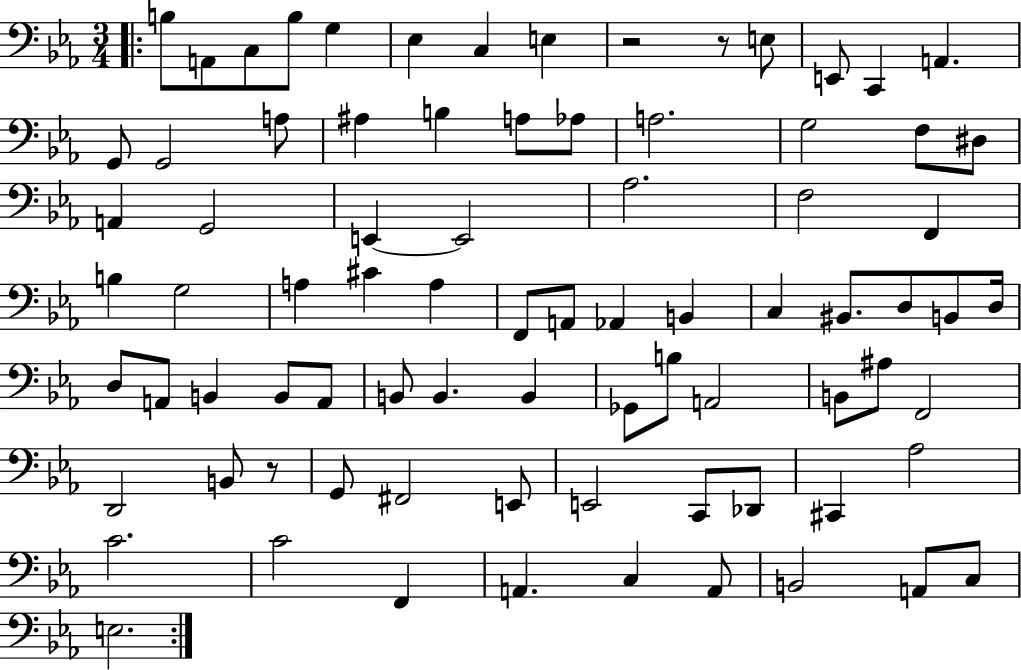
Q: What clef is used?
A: bass